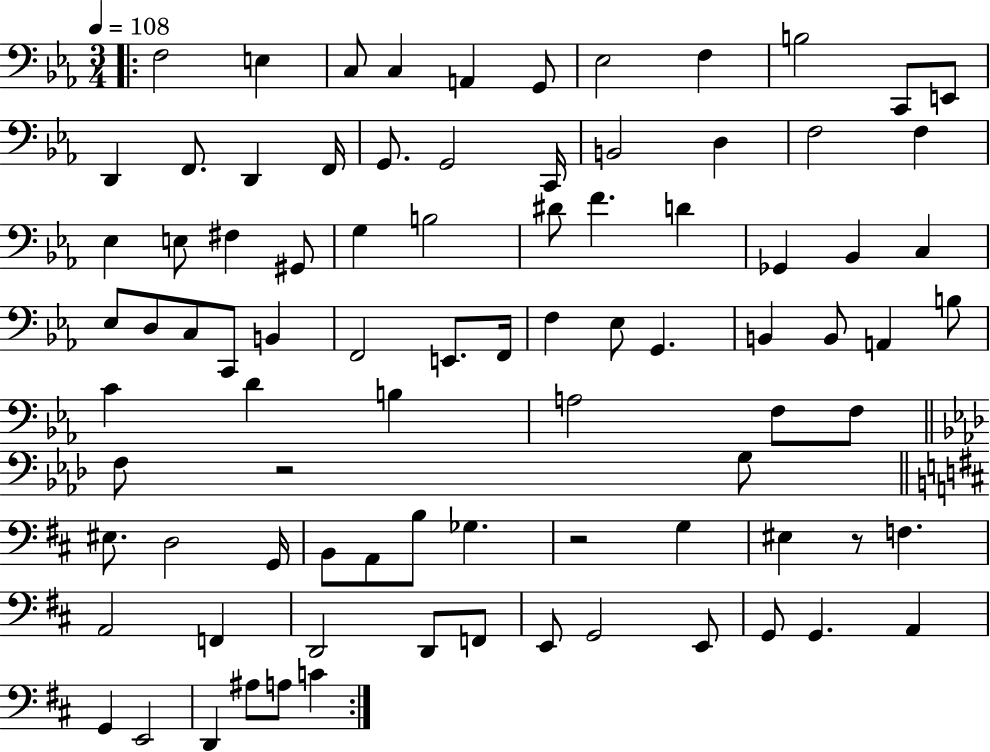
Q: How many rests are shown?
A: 3